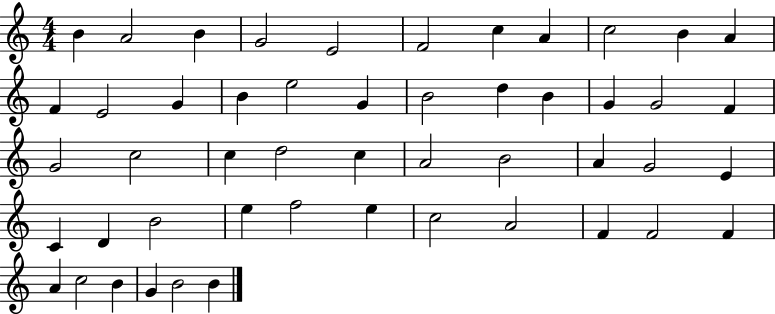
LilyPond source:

{
  \clef treble
  \numericTimeSignature
  \time 4/4
  \key c \major
  b'4 a'2 b'4 | g'2 e'2 | f'2 c''4 a'4 | c''2 b'4 a'4 | \break f'4 e'2 g'4 | b'4 e''2 g'4 | b'2 d''4 b'4 | g'4 g'2 f'4 | \break g'2 c''2 | c''4 d''2 c''4 | a'2 b'2 | a'4 g'2 e'4 | \break c'4 d'4 b'2 | e''4 f''2 e''4 | c''2 a'2 | f'4 f'2 f'4 | \break a'4 c''2 b'4 | g'4 b'2 b'4 | \bar "|."
}